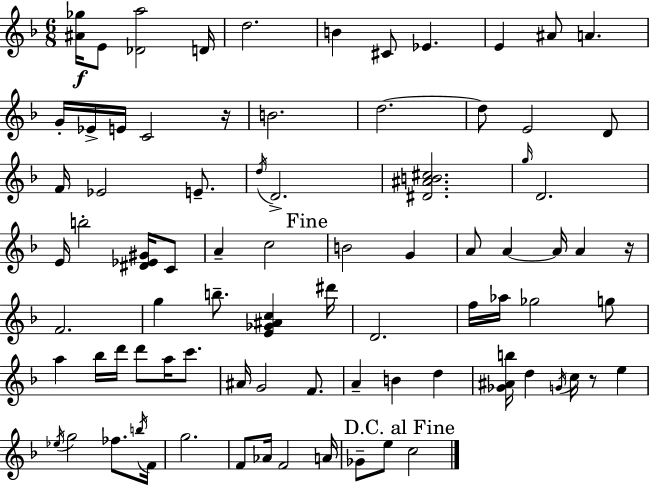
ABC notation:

X:1
T:
M:6/8
L:1/8
K:Dm
!f![^A_g]/2 E [_D=a]4 =D/2 | d6 | =B2 ^C _E3 | E2 ^A =A3 |
.G/2 !accent!_E/2 =E/2 C4 z/2 | =B6 | d6- | d E4 D |
F/2 _E4 !tenuto!=E3/2 | {/d/2} !accent!D6 | [^D^A=B^c]6 | {g/2} D6 |
E/2 .=b4 [^D_E^G]/2 C | !tenuto!A2 c4 "^Fine"| =B4 G2 | A A2- A/2 A2 z/2 |
F6 | g2 !tenuto!=b3/2 [E_G^Ac]2 ^d'/2 | D6 | f/2 _a/2 _g4 =g |
a2 b/2 d'/2 d' a/2 c'3/2 | ^A/2 G4 F3/2 | !tenuto!A2 =B2 d2 | [_G^A=b]/2 d2 {/=G/2} c/2 z e2 |
{/_e/2} g4 _f3/2 {/=b/2} =F/2 | g6 | F _A/2 F4 =A/2 | !tenuto!_G e c4 "^D.C. al Fine"|]